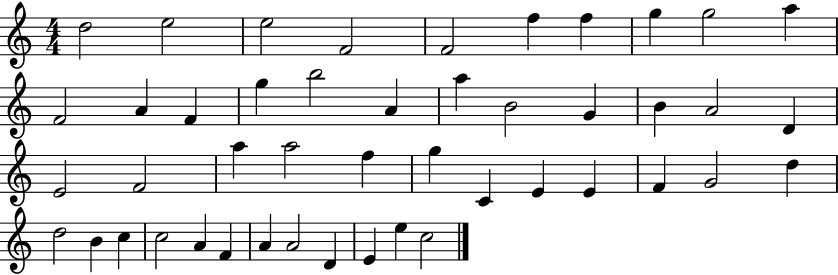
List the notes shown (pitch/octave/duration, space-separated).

D5/h E5/h E5/h F4/h F4/h F5/q F5/q G5/q G5/h A5/q F4/h A4/q F4/q G5/q B5/h A4/q A5/q B4/h G4/q B4/q A4/h D4/q E4/h F4/h A5/q A5/h F5/q G5/q C4/q E4/q E4/q F4/q G4/h D5/q D5/h B4/q C5/q C5/h A4/q F4/q A4/q A4/h D4/q E4/q E5/q C5/h